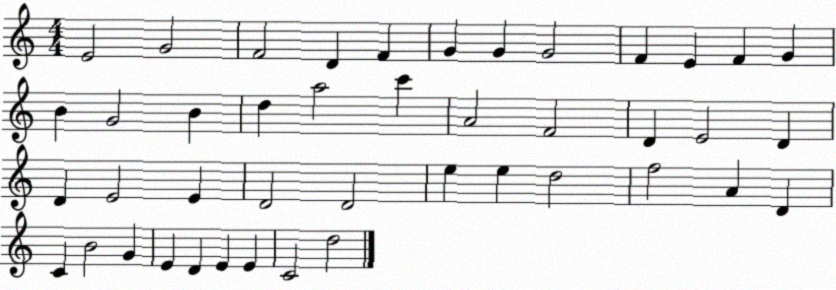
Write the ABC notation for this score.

X:1
T:
M:4/4
L:1/8
K:C
E4 G4 | F4 D2 F2 | G2 G2 G4 | F2 E2 F2 G2 |
B2 G4 B2 | d2 a4 c'2 | A4 F4 | D2 E4 D2 |
D2 E4 E2 | D4 D4 | e2 e2 d4 | f4 A2 D2 |
C2 B4 G2 | E2 D2 E2 E2 | C4 d4 |]